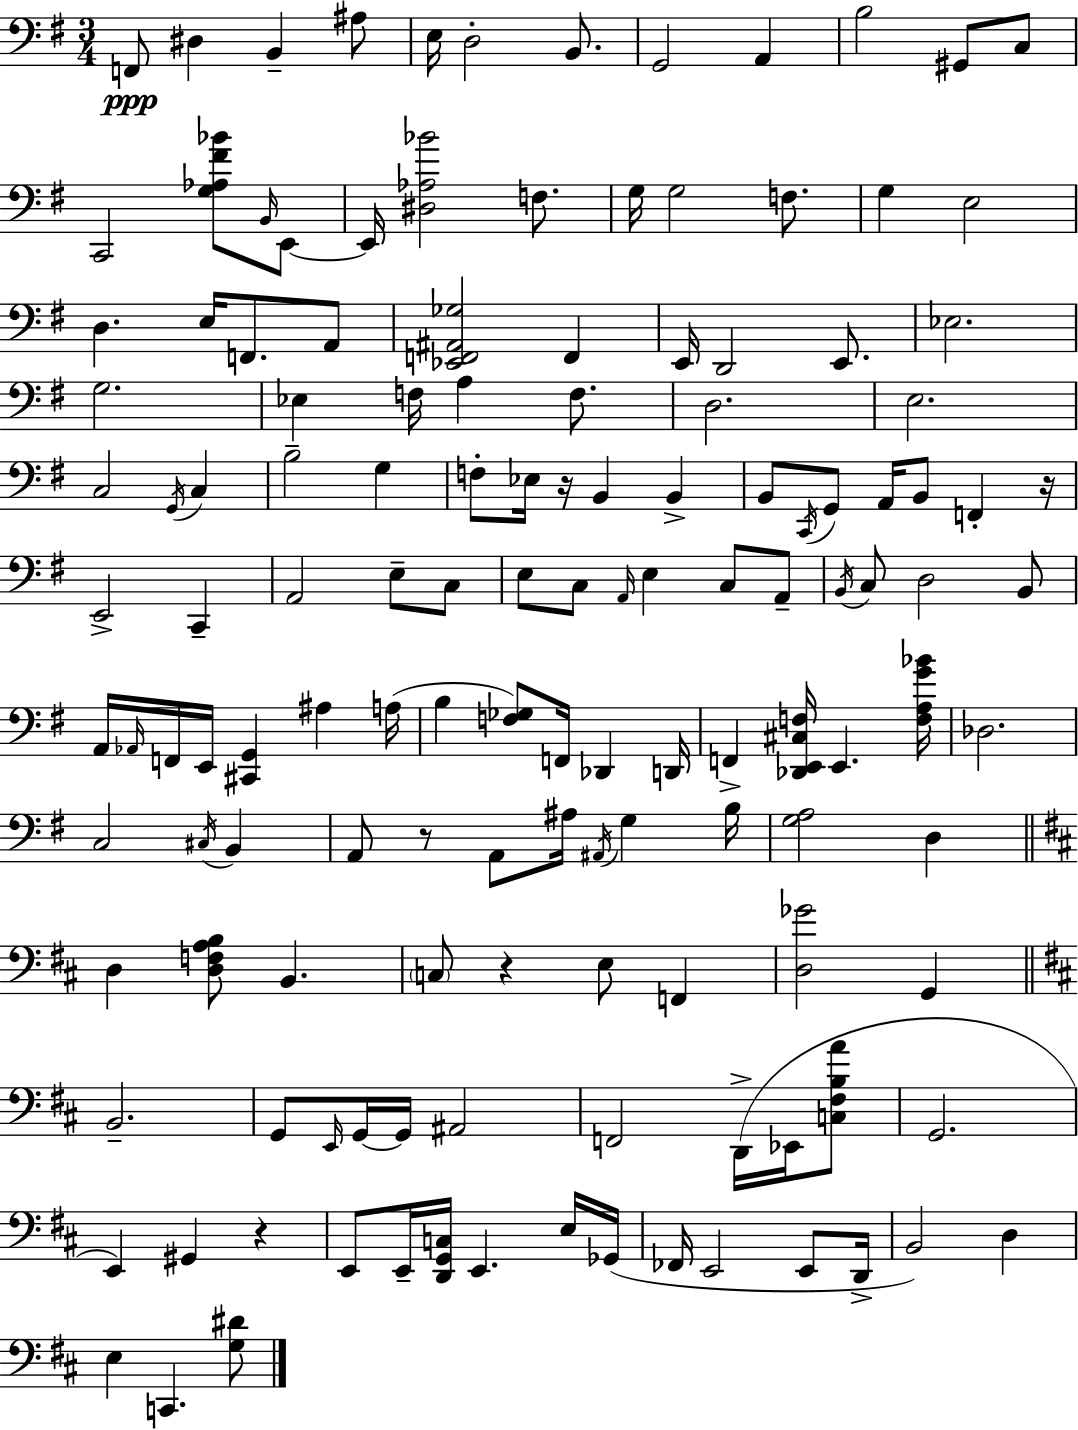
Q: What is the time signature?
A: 3/4